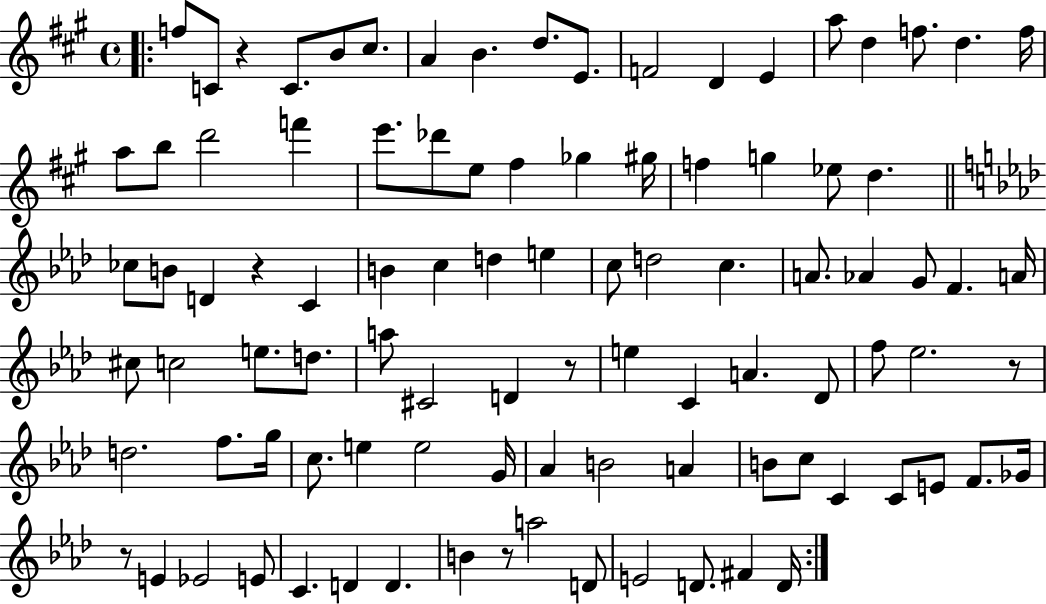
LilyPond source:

{
  \clef treble
  \time 4/4
  \defaultTimeSignature
  \key a \major
  \repeat volta 2 { \bar ".|:" f''8 c'8 r4 c'8. b'8 cis''8. | a'4 b'4. d''8. e'8. | f'2 d'4 e'4 | a''8 d''4 f''8. d''4. f''16 | \break a''8 b''8 d'''2 f'''4 | e'''8. des'''8 e''8 fis''4 ges''4 gis''16 | f''4 g''4 ees''8 d''4. | \bar "||" \break \key aes \major ces''8 b'8 d'4 r4 c'4 | b'4 c''4 d''4 e''4 | c''8 d''2 c''4. | a'8. aes'4 g'8 f'4. a'16 | \break cis''8 c''2 e''8. d''8. | a''8 cis'2 d'4 r8 | e''4 c'4 a'4. des'8 | f''8 ees''2. r8 | \break d''2. f''8. g''16 | c''8. e''4 e''2 g'16 | aes'4 b'2 a'4 | b'8 c''8 c'4 c'8 e'8 f'8. ges'16 | \break r8 e'4 ees'2 e'8 | c'4. d'4 d'4. | b'4 r8 a''2 d'8 | e'2 d'8. fis'4 d'16 | \break }
}